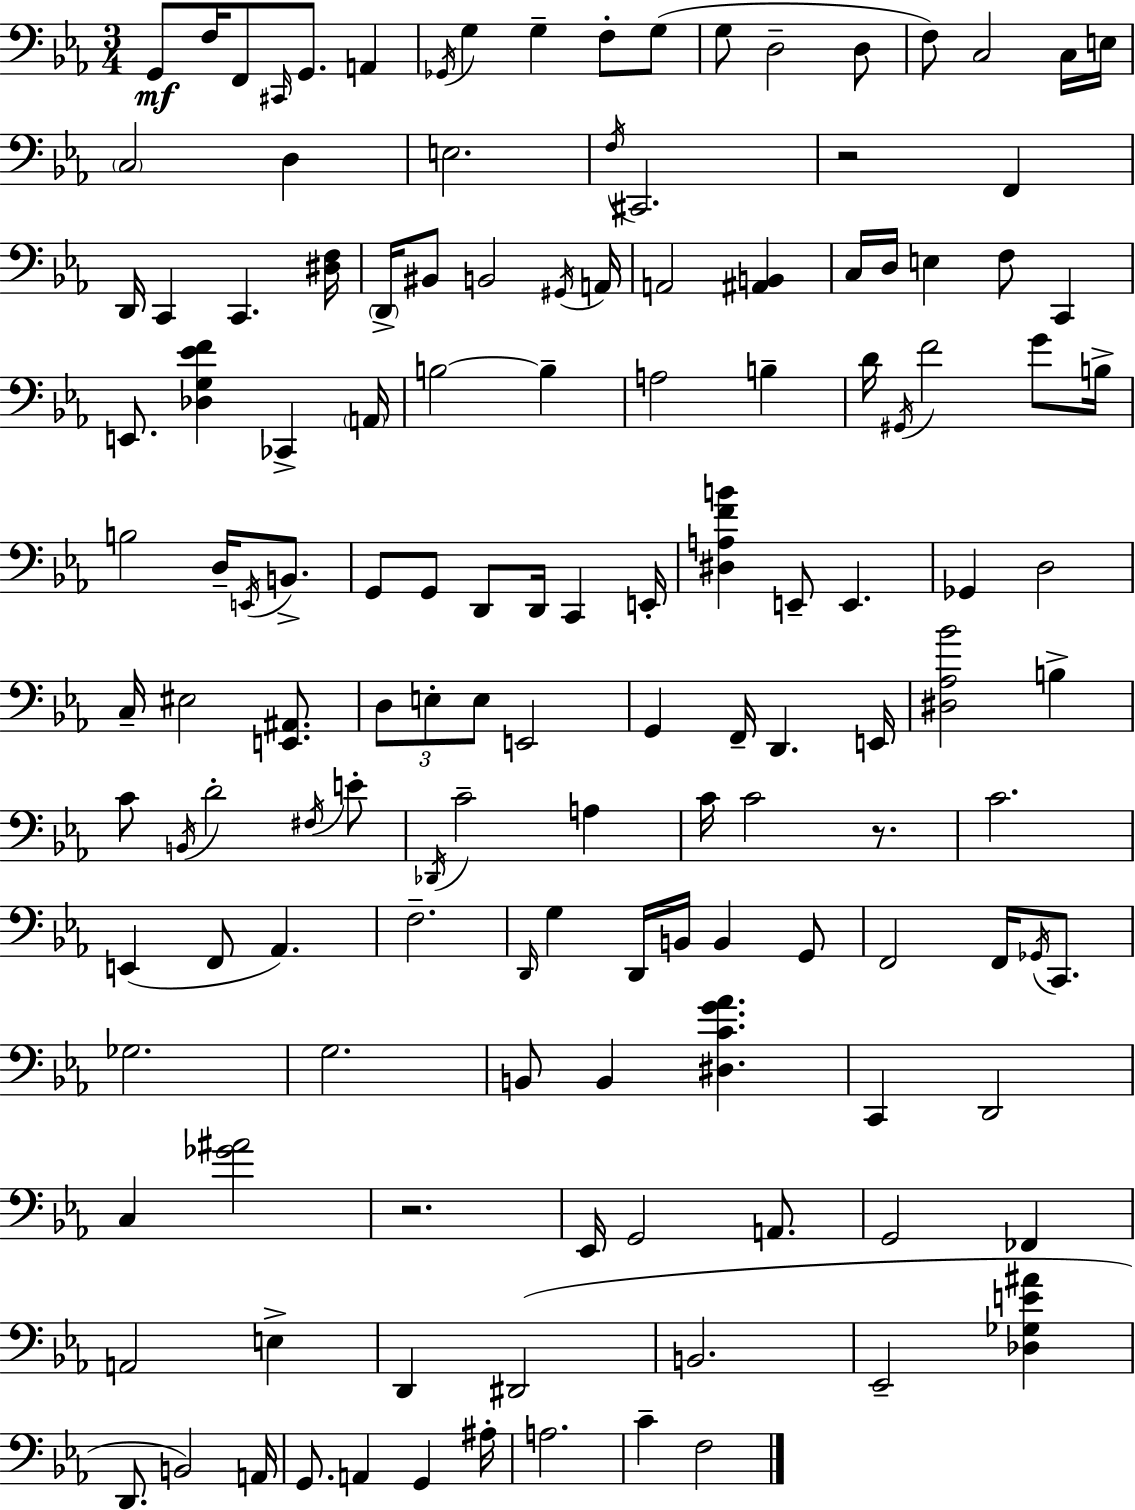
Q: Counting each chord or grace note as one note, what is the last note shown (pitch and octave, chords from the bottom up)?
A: F3